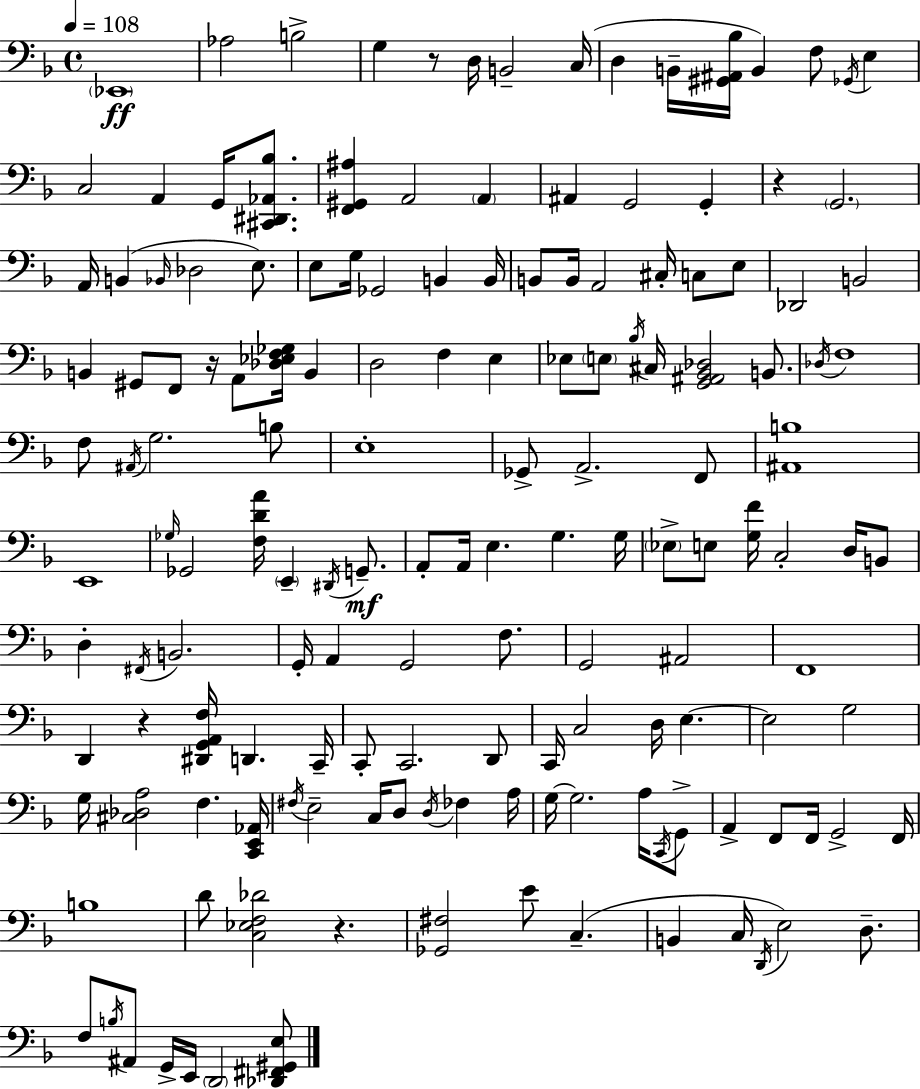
Eb2/w Ab3/h B3/h G3/q R/e D3/s B2/h C3/s D3/q B2/s [G#2,A#2,Bb3]/s B2/q F3/e {Gb2/s} E3/q C3/h A2/q G2/s [C#2,D#2,Ab2,Bb3]/e. [F2,G#2,A#3]/q A2/h A2/q A#2/q G2/h G2/q R/q G2/h. A2/s B2/q {Bb2/s} Db3/h E3/e. E3/e G3/s Gb2/h B2/q B2/s B2/e B2/s A2/h C#3/s C3/e E3/e Db2/h B2/h B2/q G#2/e F2/e R/s A2/e [Db3,Eb3,F3,Gb3]/s B2/q D3/h F3/q E3/q Eb3/e E3/e {Bb3/s} C#3/s [G2,A#2,Bb2,Db3]/h B2/e. {Db3/s} F3/w F3/e {A#2/s} G3/h. B3/e E3/w Gb2/e A2/h. F2/e [A#2,B3]/w E2/w {Gb3/s} Gb2/h [F3,D4,A4]/s E2/q {D#2/s} G2/e. A2/e A2/s E3/q. G3/q. G3/s Eb3/e E3/e [G3,F4]/s C3/h D3/s B2/e D3/q {F#2/s} B2/h. G2/s A2/q G2/h F3/e. G2/h A#2/h F2/w D2/q R/q [D#2,G2,A2,F3]/s D2/q. C2/s C2/e C2/h. D2/e C2/s C3/h D3/s E3/q. E3/h G3/h G3/s [C#3,Db3,A3]/h F3/q. [C2,E2,Ab2]/s {F#3/s} E3/h C3/s D3/e {D3/s} Fb3/q A3/s G3/s G3/h. A3/s {C2/s} G2/e A2/q F2/e F2/s G2/h F2/s B3/w D4/e [C3,Eb3,F3,Db4]/h R/q. [Gb2,F#3]/h E4/e C3/q. B2/q C3/s {D2/s} E3/h D3/e. F3/e {B3/s} A#2/e G2/s E2/s D2/h [Db2,F#2,G#2,E3]/e